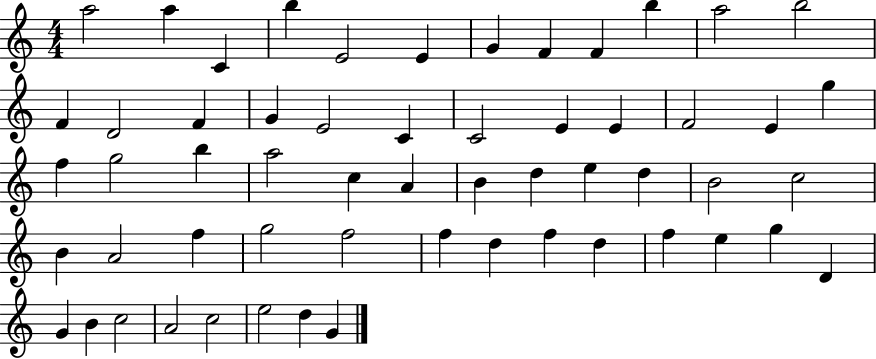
A5/h A5/q C4/q B5/q E4/h E4/q G4/q F4/q F4/q B5/q A5/h B5/h F4/q D4/h F4/q G4/q E4/h C4/q C4/h E4/q E4/q F4/h E4/q G5/q F5/q G5/h B5/q A5/h C5/q A4/q B4/q D5/q E5/q D5/q B4/h C5/h B4/q A4/h F5/q G5/h F5/h F5/q D5/q F5/q D5/q F5/q E5/q G5/q D4/q G4/q B4/q C5/h A4/h C5/h E5/h D5/q G4/q